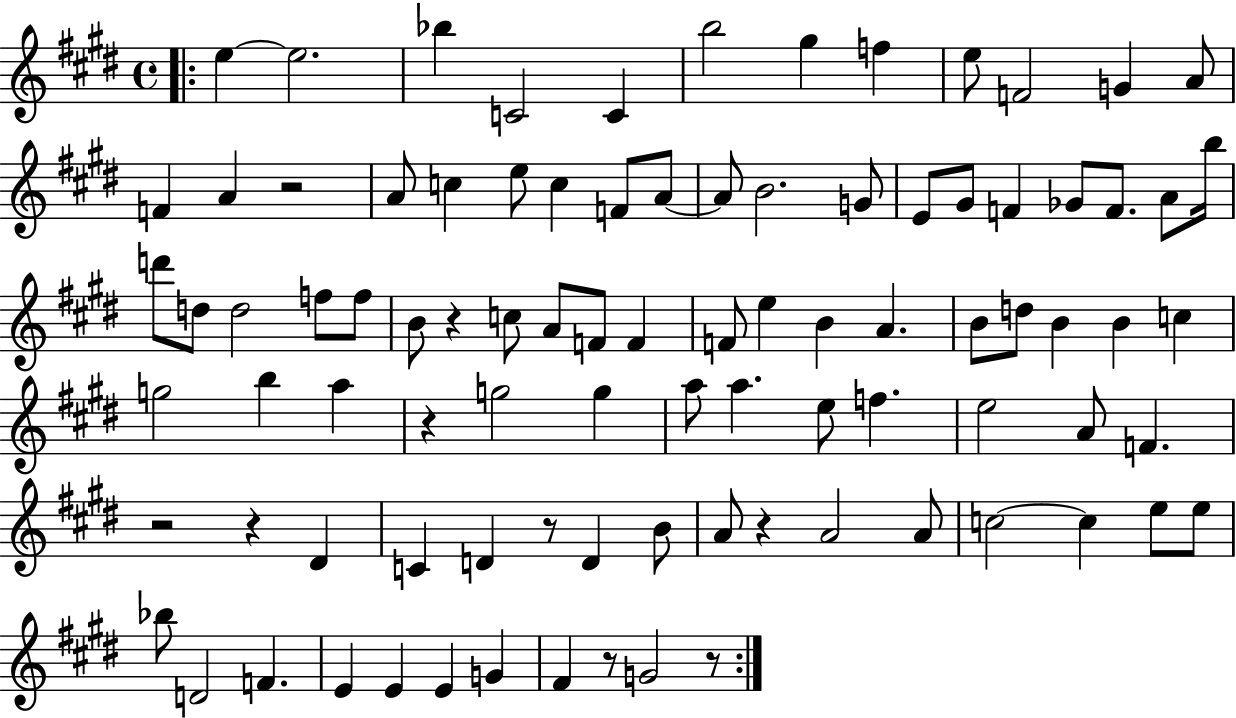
E5/q E5/h. Bb5/q C4/h C4/q B5/h G#5/q F5/q E5/e F4/h G4/q A4/e F4/q A4/q R/h A4/e C5/q E5/e C5/q F4/e A4/e A4/e B4/h. G4/e E4/e G#4/e F4/q Gb4/e F4/e. A4/e B5/s D6/e D5/e D5/h F5/e F5/e B4/e R/q C5/e A4/e F4/e F4/q F4/e E5/q B4/q A4/q. B4/e D5/e B4/q B4/q C5/q G5/h B5/q A5/q R/q G5/h G5/q A5/e A5/q. E5/e F5/q. E5/h A4/e F4/q. R/h R/q D#4/q C4/q D4/q R/e D4/q B4/e A4/e R/q A4/h A4/e C5/h C5/q E5/e E5/e Bb5/e D4/h F4/q. E4/q E4/q E4/q G4/q F#4/q R/e G4/h R/e